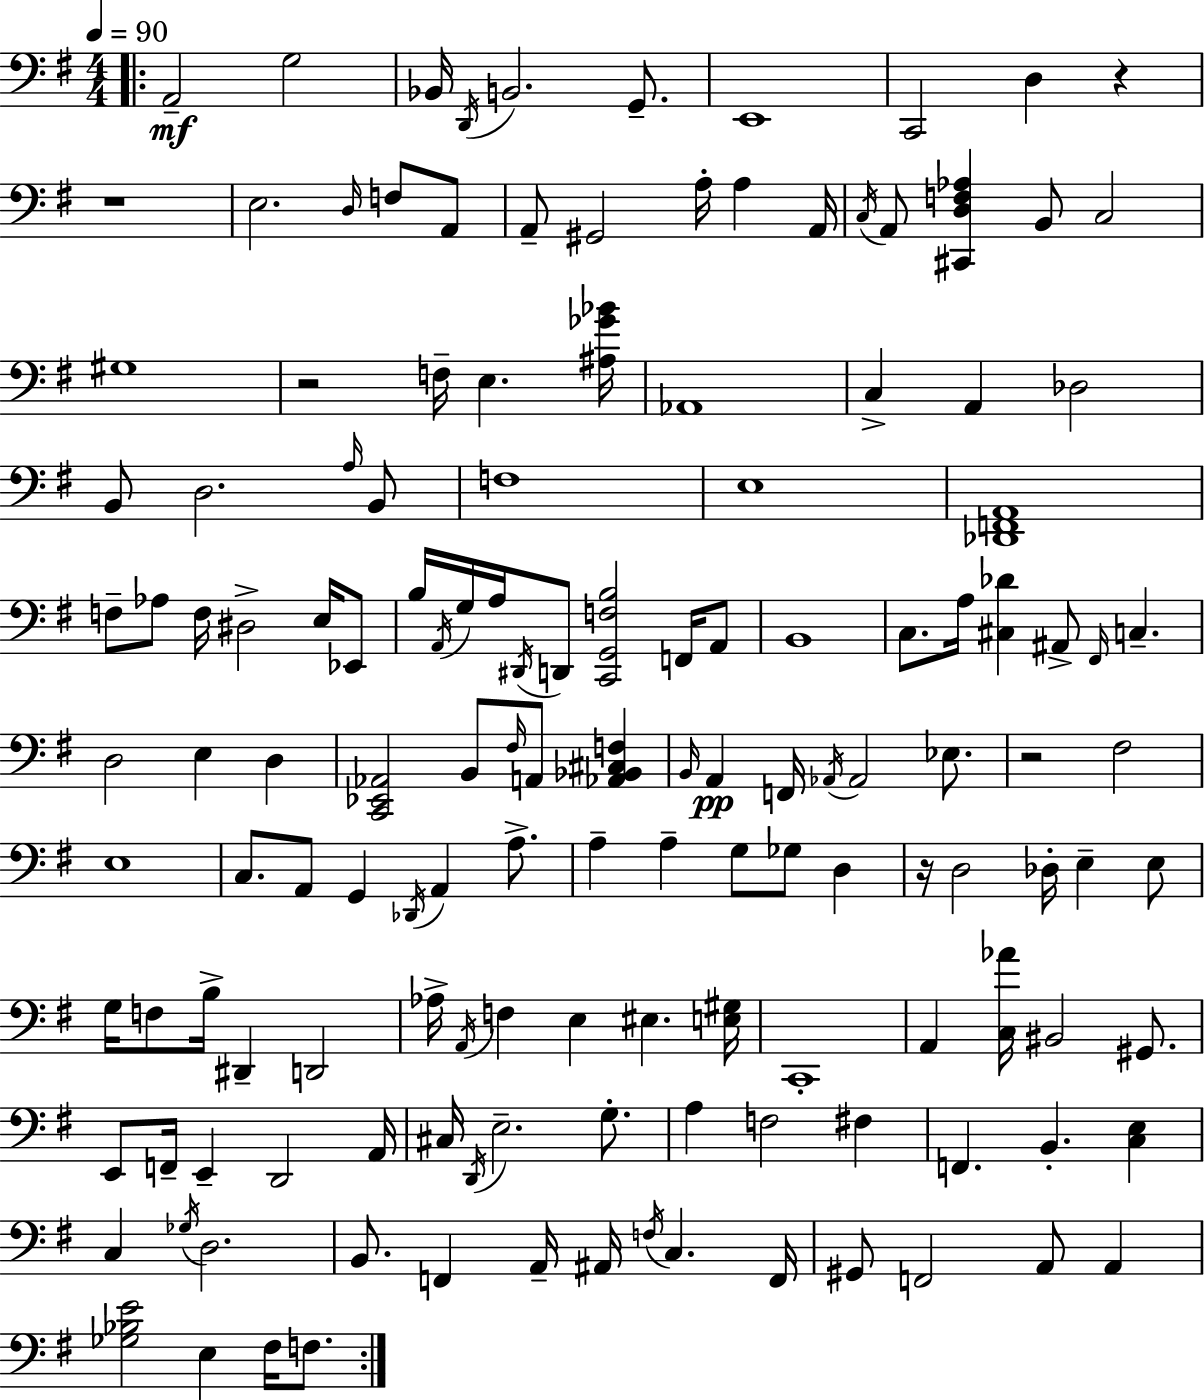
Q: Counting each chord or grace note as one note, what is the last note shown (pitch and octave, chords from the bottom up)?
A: F3